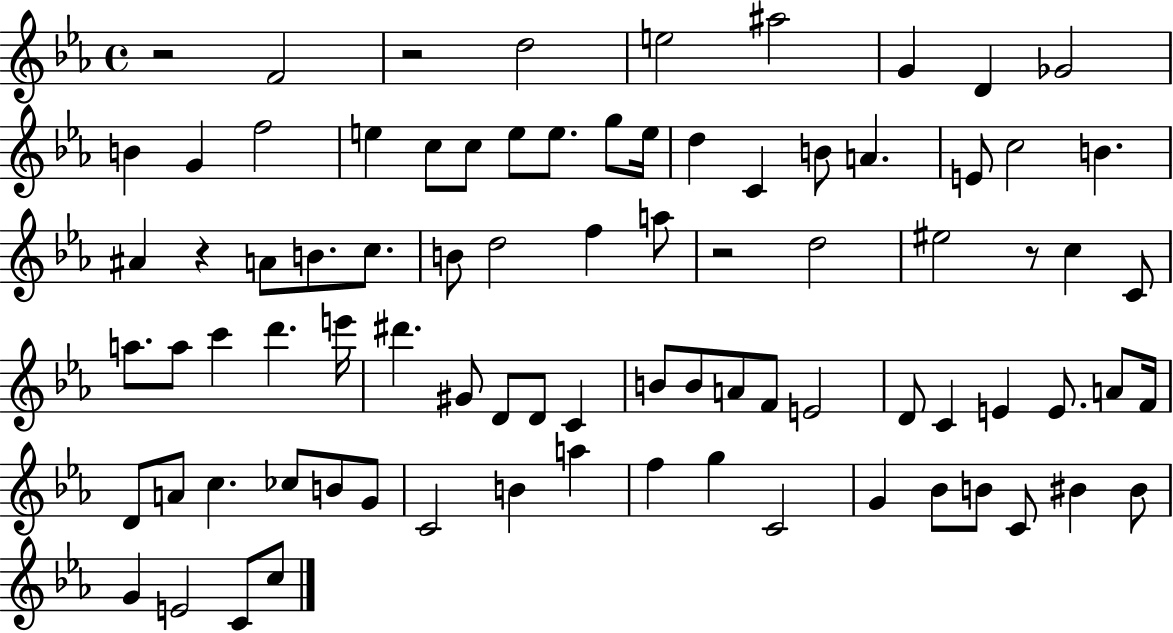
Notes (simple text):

R/h F4/h R/h D5/h E5/h A#5/h G4/q D4/q Gb4/h B4/q G4/q F5/h E5/q C5/e C5/e E5/e E5/e. G5/e E5/s D5/q C4/q B4/e A4/q. E4/e C5/h B4/q. A#4/q R/q A4/e B4/e. C5/e. B4/e D5/h F5/q A5/e R/h D5/h E#5/h R/e C5/q C4/e A5/e. A5/e C6/q D6/q. E6/s D#6/q. G#4/e D4/e D4/e C4/q B4/e B4/e A4/e F4/e E4/h D4/e C4/q E4/q E4/e. A4/e F4/s D4/e A4/e C5/q. Cb5/e B4/e G4/e C4/h B4/q A5/q F5/q G5/q C4/h G4/q Bb4/e B4/e C4/e B#4/q B#4/e G4/q E4/h C4/e C5/e